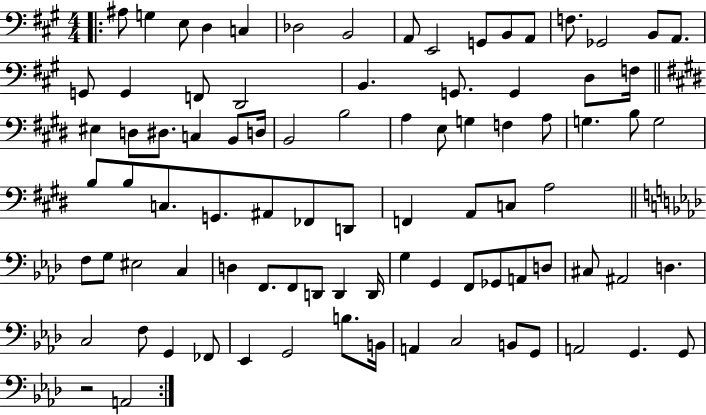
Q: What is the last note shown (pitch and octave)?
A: A2